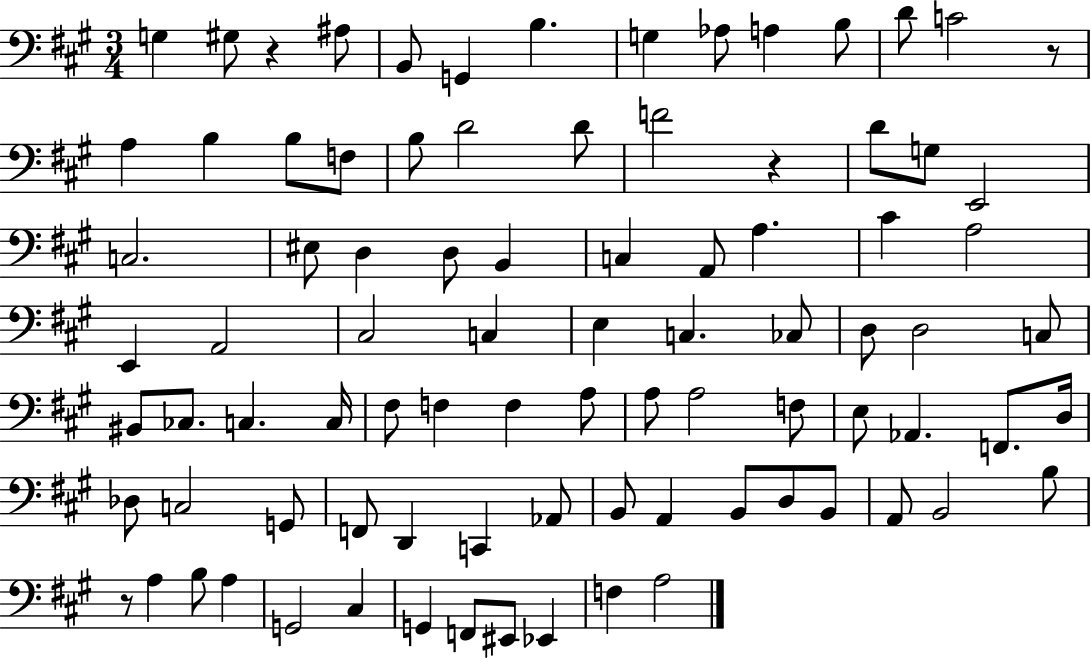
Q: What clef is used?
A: bass